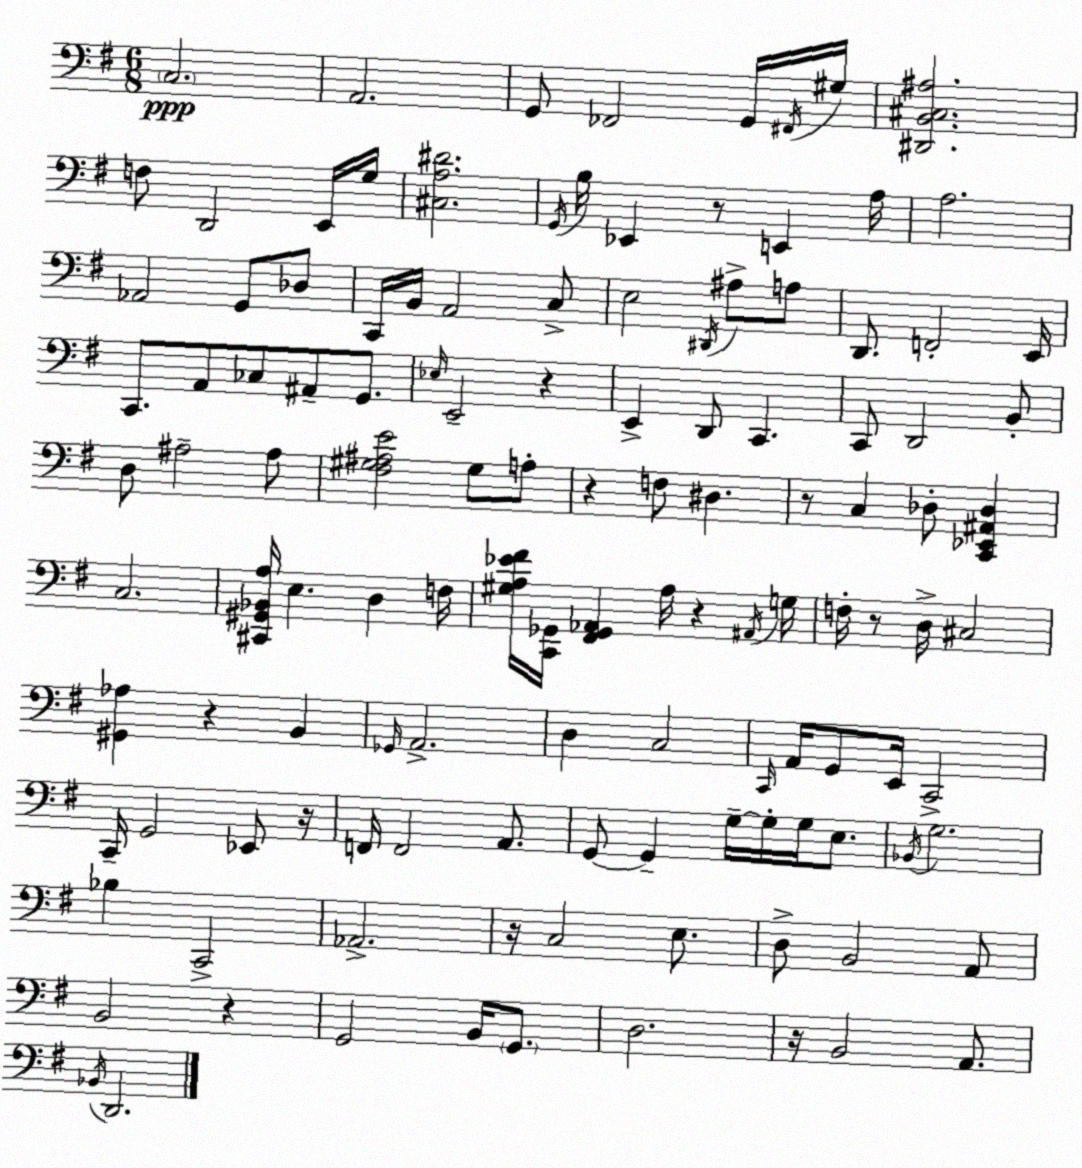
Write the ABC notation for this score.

X:1
T:
M:6/8
L:1/8
K:G clef=bass
!ppp!C,6 | A,,6 | G,, _F,,4 G,,/2 {/^F,,/2} ^G,/2 | [^D,,B,,^C,^A,]6 |
=F, D,,4 E,,/2 G,/2 | [^C,A,^D]6 | {/G,,/2} B,/2 _E,,2 z =E,,2 A,/2 | A,6 |
_A,,4 G,, _D, | C,,/2 B,,/2 A,,4 !accent!C, | E,4 {/^D,,/2} !accent!^A, =A, | D,,3/2 .=F,,4 E,,/2 |
C,,3/2 A,, _C, !tenuto!^A,, G,,3/2 | {_E,/2} !tenuto!=E,,4 z2 | !accent!E,,2 D,, C,,3 | C,, D,,4 .B,, |
D, !tenuto!^A,4 ^A, | [F,^G,^A,E]4 ^G, .=A, | z2 =F, ^D,3 | z C,2 ._D, [C,,_E,,^A,,_D,]2 |
C,6 | [^C,,^G,,_B,,A,]/2 E,3 D,2 =F,/2 | [^G,A,_EF]/2 [C,,_G,,]/2 [F,,_G,,_A,,]2 =A,/2 z2 {/^A,,/2} =G,/2 | .=F,/2 z !accent!D,/2 ^C,4 |
[^G,,_A,]2 z2 B,,2 | {_G,,/2} !accent!A,,6 | D,2 C,4 | {C,,/2} A,,/2 G,, E,,/2 !accent!C,,4 |
!tenuto!C,,/2 G,,4 _E,, z/2 | =F,,/2 =F,,4 A,,3/2 | G,,- !tenuto!G,,2 !tenuto!G,/2- .G,/2 G,/2 E,3/2 | {/_B,,/2} G,6 |
_B,2 !accent!C,,4 | !accent!_A,,6 | z/2 C,4 E,3/2 | !accent!D, B,,4 A,, |
B,,4 z2 | G,,4 B,,/2 G,,3/2 | D,6 | z/2 B,,4 A,,3/2 |
{/_B,,/2} D,,6 |]